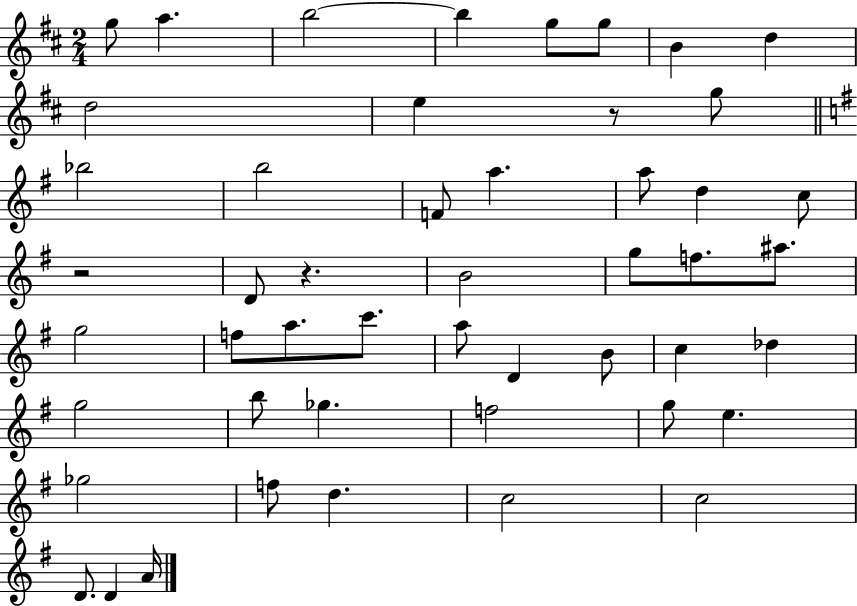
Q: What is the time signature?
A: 2/4